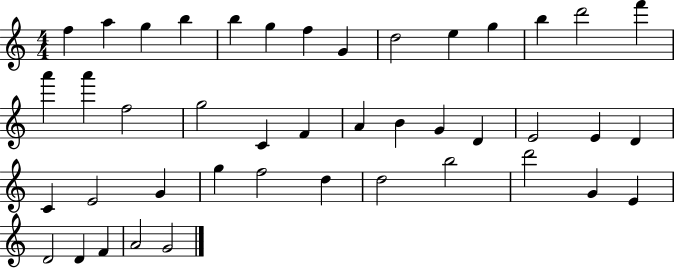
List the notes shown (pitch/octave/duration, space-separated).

F5/q A5/q G5/q B5/q B5/q G5/q F5/q G4/q D5/h E5/q G5/q B5/q D6/h F6/q A6/q A6/q F5/h G5/h C4/q F4/q A4/q B4/q G4/q D4/q E4/h E4/q D4/q C4/q E4/h G4/q G5/q F5/h D5/q D5/h B5/h D6/h G4/q E4/q D4/h D4/q F4/q A4/h G4/h